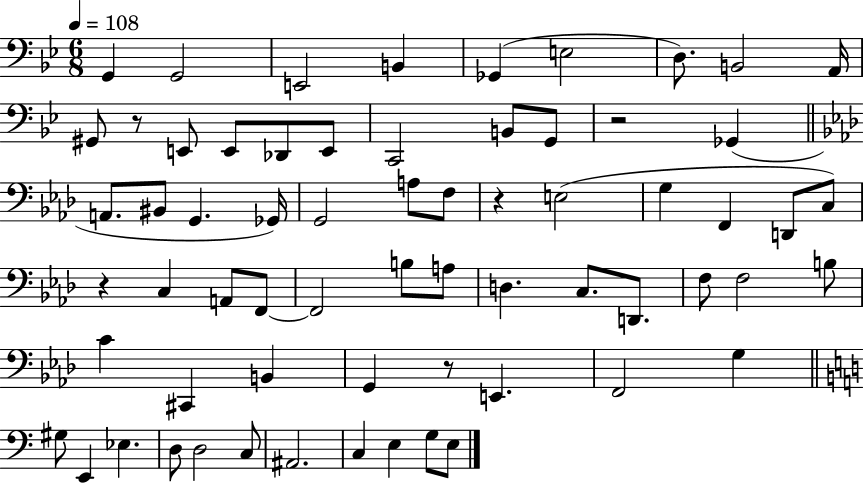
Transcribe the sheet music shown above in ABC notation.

X:1
T:
M:6/8
L:1/8
Q:1/4=108
K:Bb clef=bass
G,,2 G,,4 | =E,,4 =B,,2 | (_G,,2 =E,4 | D,3/2) =B,,4 A,,/2 |
^G,, z =E,, =E,, _D,, =E,, | C,,4 =B,, G,, | z4 (_G,,2 ||
K:Ab clef=bass
=A,,3/2 ^B,, G,,3 _G,,/2) | G,,4 =A, F, | z2 (=E,4 | G,2 F,,2 =D,, C,) |
z2 C,2 =A,, F,,- | F,,4 =B, =A, | =D,3 C,3/2 =D,,3/2 | F, F,4 =B, |
C2 ^C,,2 =B,,2 | G,,2 z =E,,3 | F,,4 G,2 ||
K:Am clef=bass
^G, E,,2 _E,3 | D, D,4 C, | ^A,,6 | C,2 E,2 G, E, |]